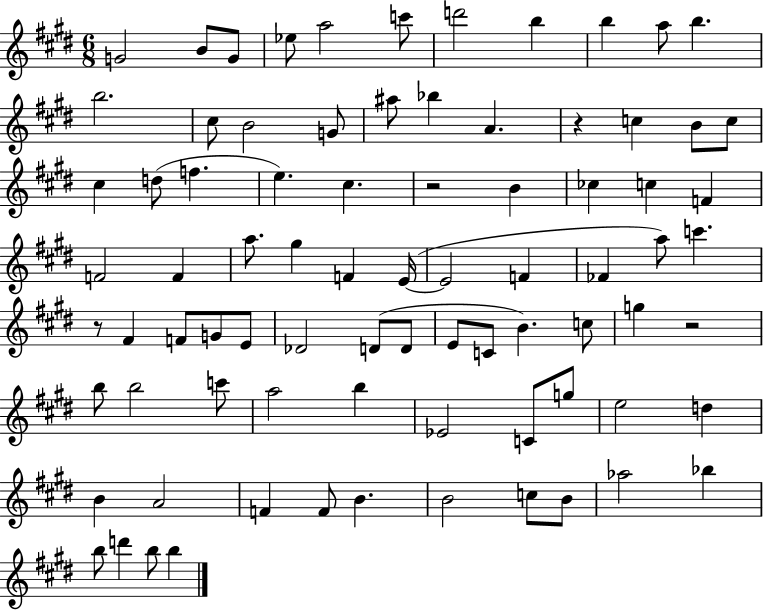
{
  \clef treble
  \numericTimeSignature
  \time 6/8
  \key e \major
  g'2 b'8 g'8 | ees''8 a''2 c'''8 | d'''2 b''4 | b''4 a''8 b''4. | \break b''2. | cis''8 b'2 g'8 | ais''8 bes''4 a'4. | r4 c''4 b'8 c''8 | \break cis''4 d''8( f''4. | e''4.) cis''4. | r2 b'4 | ces''4 c''4 f'4 | \break f'2 f'4 | a''8. gis''4 f'4 e'16~( | e'2 f'4 | fes'4 a''8) c'''4. | \break r8 fis'4 f'8 g'8 e'8 | des'2 d'8( d'8 | e'8 c'8 b'4.) c''8 | g''4 r2 | \break b''8 b''2 c'''8 | a''2 b''4 | ees'2 c'8 g''8 | e''2 d''4 | \break b'4 a'2 | f'4 f'8 b'4. | b'2 c''8 b'8 | aes''2 bes''4 | \break b''8 d'''4 b''8 b''4 | \bar "|."
}